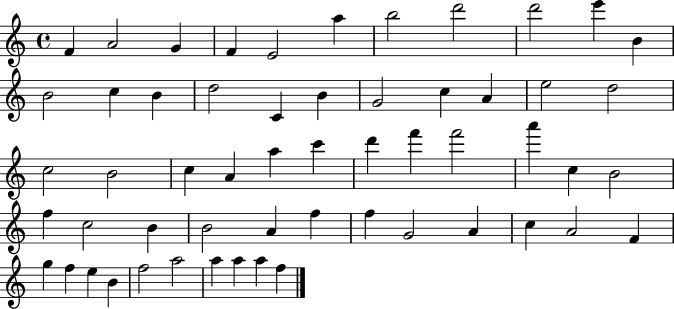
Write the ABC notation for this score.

X:1
T:
M:C
L:1/8
K:C
F2 A4 G2 | F2 E4 a2 | b4 d'4 | d'4 e'2 B2 |
B4 c2 B2 | d4 C2 B2 | G4 c2 A2 | e4 d4 |
c4 B4 | c2 A2 a2 c'2 | d'2 f'2 f'4 | a'2 c2 B4 |
f2 c4 B2 | B4 A2 f2 | f2 G4 A2 | c2 A4 F2 |
g2 f2 e2 B2 | f4 a4 | a2 a2 a2 f2 |]